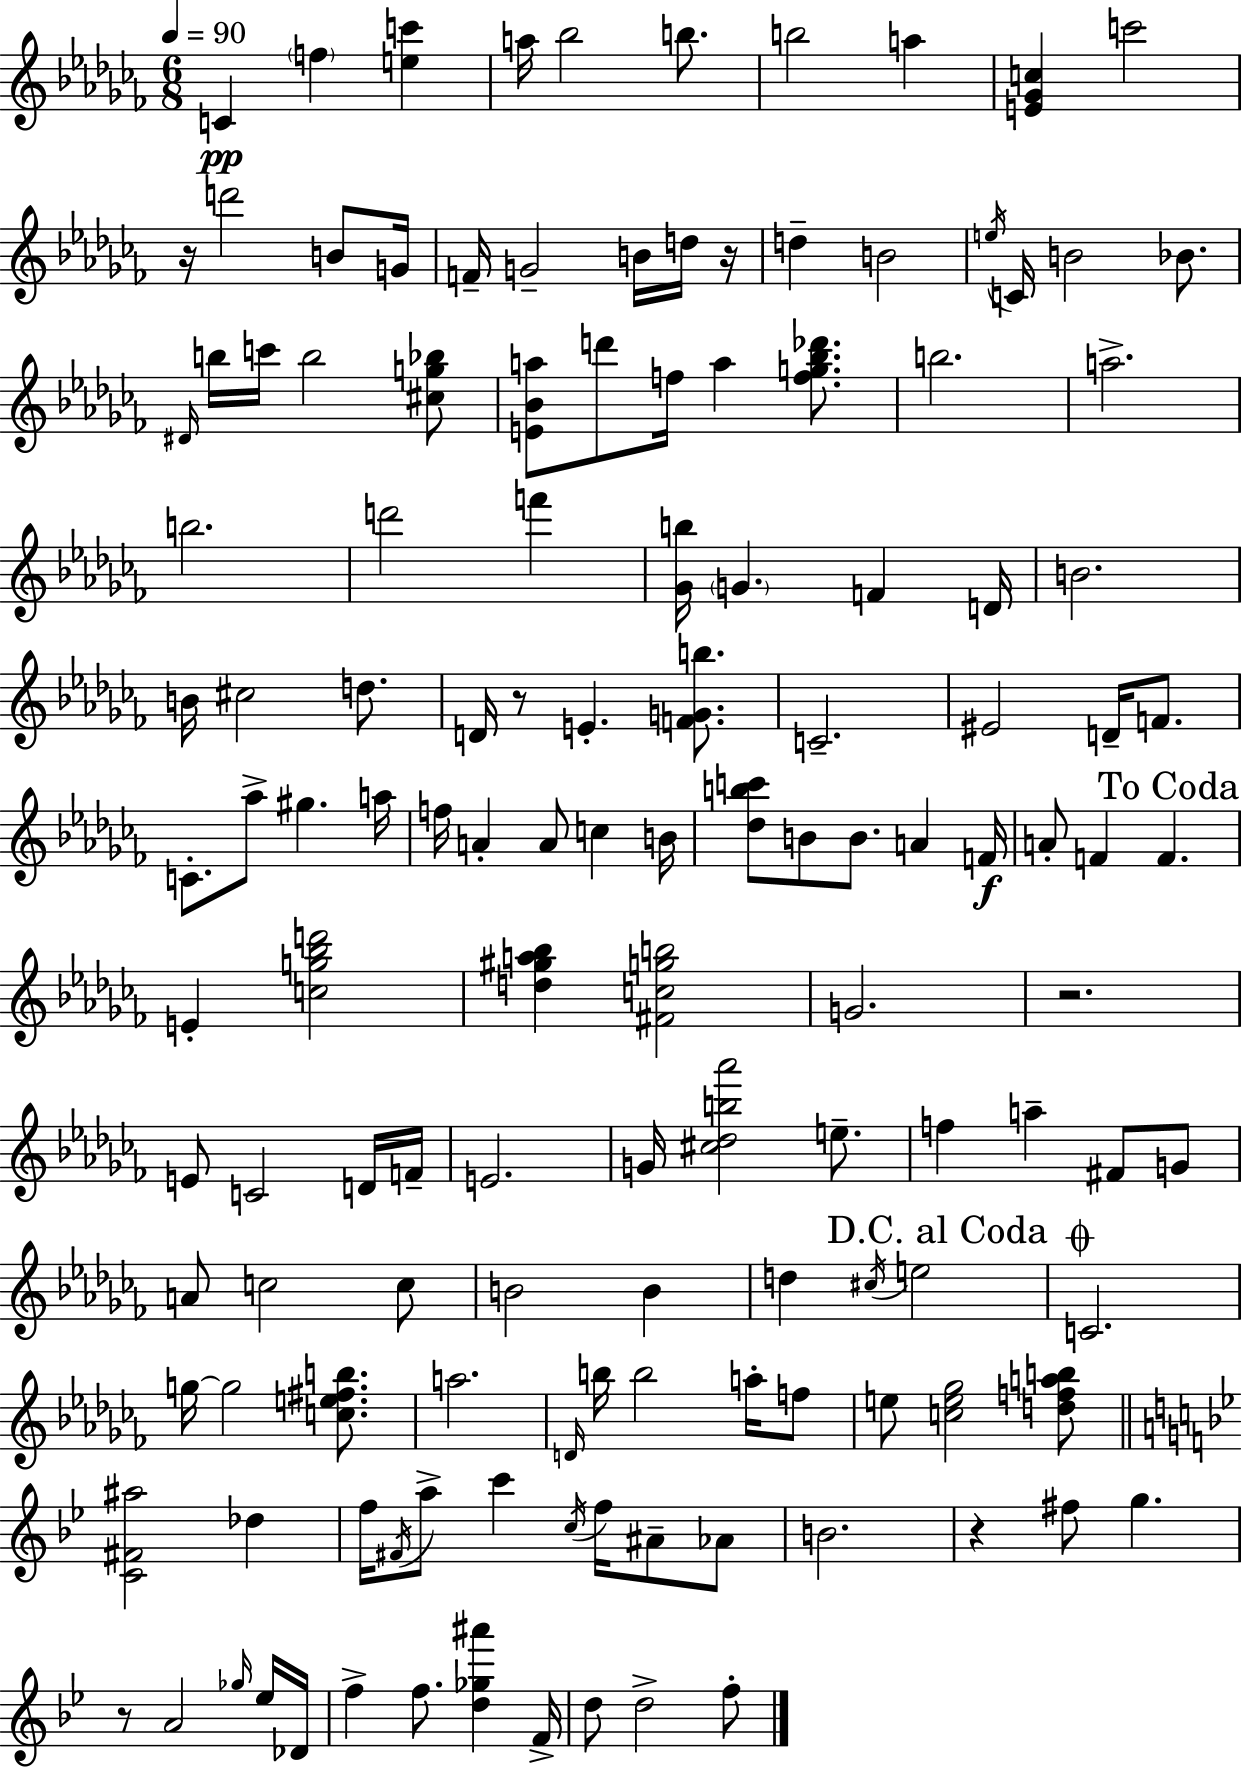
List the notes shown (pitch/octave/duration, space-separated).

C4/q F5/q [E5,C6]/q A5/s Bb5/h B5/e. B5/h A5/q [E4,Gb4,C5]/q C6/h R/s D6/h B4/e G4/s F4/s G4/h B4/s D5/s R/s D5/q B4/h {E5/s} C4/s B4/h Bb4/e. {D#4/s} B5/s C6/s B5/h [C#5,G5,Bb5]/e [E4,Bb4,A5]/e D6/e F5/s A5/q [F5,G5,Bb5,Db6]/e. B5/h. A5/h. B5/h. D6/h F6/q [Gb4,B5]/s G4/q. F4/q D4/s B4/h. B4/s C#5/h D5/e. D4/s R/e E4/q. [F4,G4,B5]/e. C4/h. E#4/h D4/s F4/e. C4/e. Ab5/e G#5/q. A5/s F5/s A4/q A4/e C5/q B4/s [Db5,B5,C6]/e B4/e B4/e. A4/q F4/s A4/e F4/q F4/q. E4/q [C5,G5,Bb5,D6]/h [D5,G#5,A5,Bb5]/q [F#4,C5,G5,B5]/h G4/h. R/h. E4/e C4/h D4/s F4/s E4/h. G4/s [C#5,Db5,B5,Ab6]/h E5/e. F5/q A5/q F#4/e G4/e A4/e C5/h C5/e B4/h B4/q D5/q {C#5/s} E5/h C4/h. G5/s G5/h [C5,E5,F#5,B5]/e. A5/h. {D4/s} B5/s B5/h A5/s F5/e E5/e [C5,E5,Gb5]/h [D5,F5,A5,B5]/e [C4,F#4,A#5]/h Db5/q F5/s {F#4/s} A5/e C6/q {C5/s} F5/s A#4/e Ab4/e B4/h. R/q F#5/e G5/q. R/e A4/h {Gb5/s} Eb5/s Db4/s F5/q F5/e. [D5,Gb5,A#6]/q F4/s D5/e D5/h F5/e